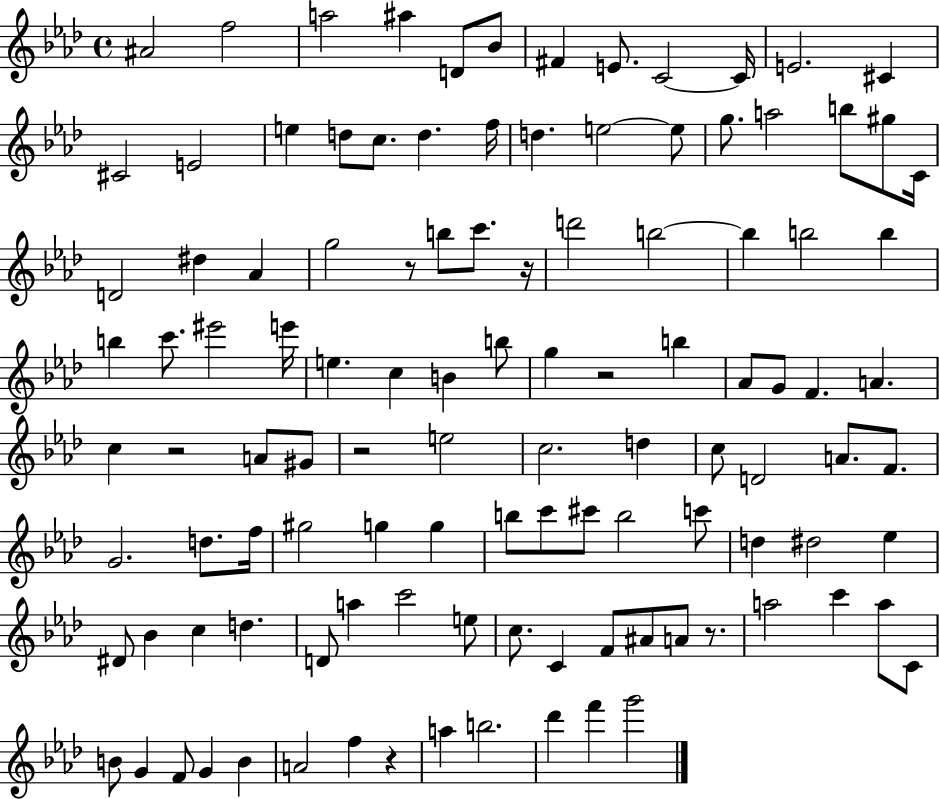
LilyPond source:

{
  \clef treble
  \time 4/4
  \defaultTimeSignature
  \key aes \major
  ais'2 f''2 | a''2 ais''4 d'8 bes'8 | fis'4 e'8. c'2~ c'16 | e'2. cis'4 | \break cis'2 e'2 | e''4 d''8 c''8. d''4. f''16 | d''4. e''2~ e''8 | g''8. a''2 b''8 gis''8 c'16 | \break d'2 dis''4 aes'4 | g''2 r8 b''8 c'''8. r16 | d'''2 b''2~ | b''4 b''2 b''4 | \break b''4 c'''8. eis'''2 e'''16 | e''4. c''4 b'4 b''8 | g''4 r2 b''4 | aes'8 g'8 f'4. a'4. | \break c''4 r2 a'8 gis'8 | r2 e''2 | c''2. d''4 | c''8 d'2 a'8. f'8. | \break g'2. d''8. f''16 | gis''2 g''4 g''4 | b''8 c'''8 cis'''8 b''2 c'''8 | d''4 dis''2 ees''4 | \break dis'8 bes'4 c''4 d''4. | d'8 a''4 c'''2 e''8 | c''8. c'4 f'8 ais'8 a'8 r8. | a''2 c'''4 a''8 c'8 | \break b'8 g'4 f'8 g'4 b'4 | a'2 f''4 r4 | a''4 b''2. | des'''4 f'''4 g'''2 | \break \bar "|."
}